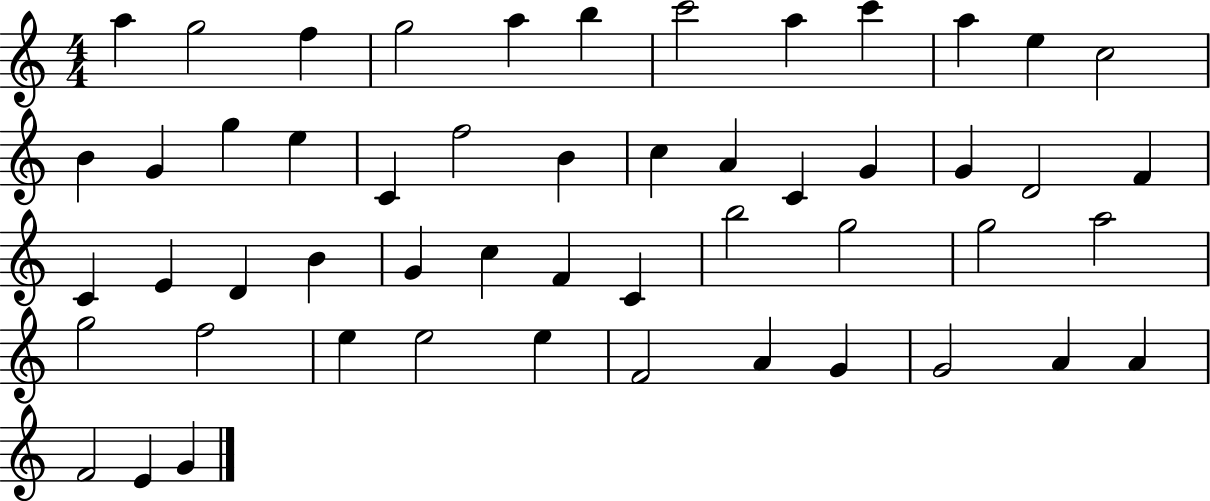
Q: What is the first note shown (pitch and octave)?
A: A5